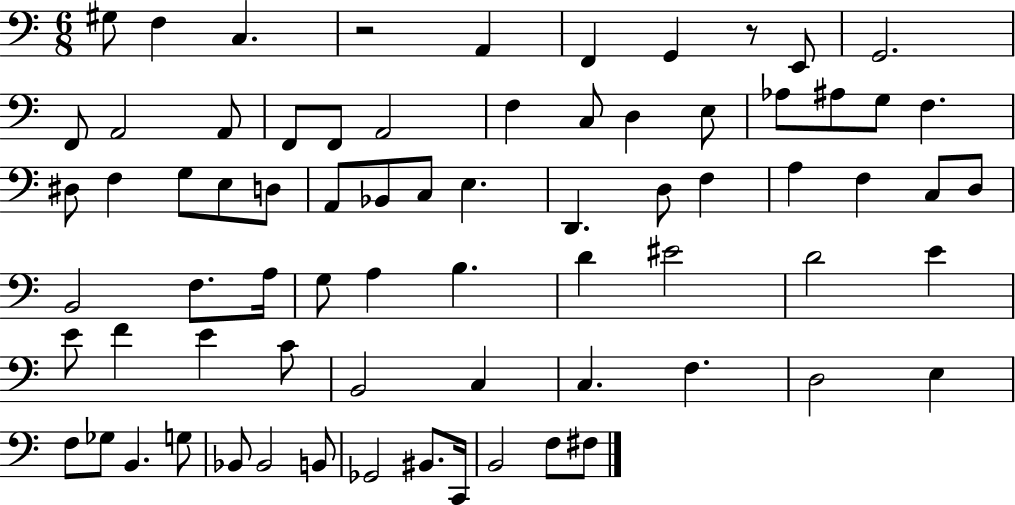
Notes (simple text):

G#3/e F3/q C3/q. R/h A2/q F2/q G2/q R/e E2/e G2/h. F2/e A2/h A2/e F2/e F2/e A2/h F3/q C3/e D3/q E3/e Ab3/e A#3/e G3/e F3/q. D#3/e F3/q G3/e E3/e D3/e A2/e Bb2/e C3/e E3/q. D2/q. D3/e F3/q A3/q F3/q C3/e D3/e B2/h F3/e. A3/s G3/e A3/q B3/q. D4/q E#4/h D4/h E4/q E4/e F4/q E4/q C4/e B2/h C3/q C3/q. F3/q. D3/h E3/q F3/e Gb3/e B2/q. G3/e Bb2/e Bb2/h B2/e Gb2/h B#2/e. C2/s B2/h F3/e F#3/e